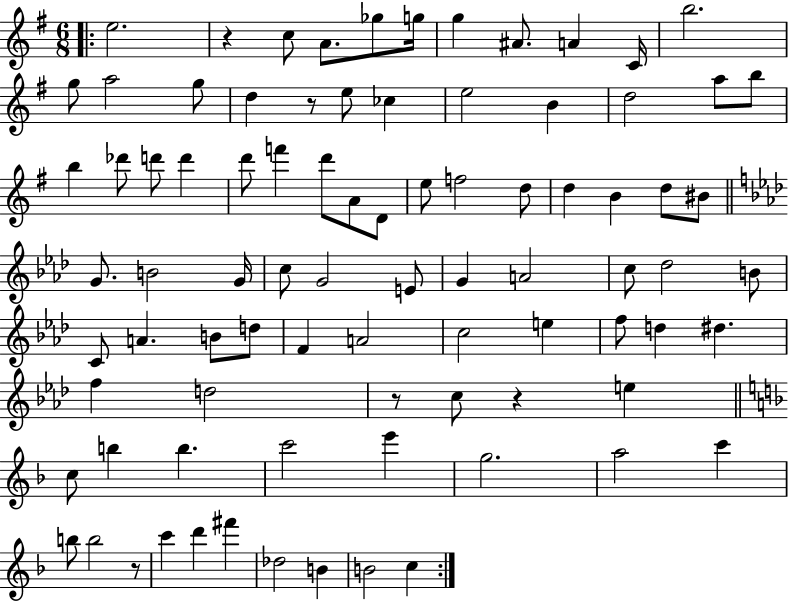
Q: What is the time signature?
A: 6/8